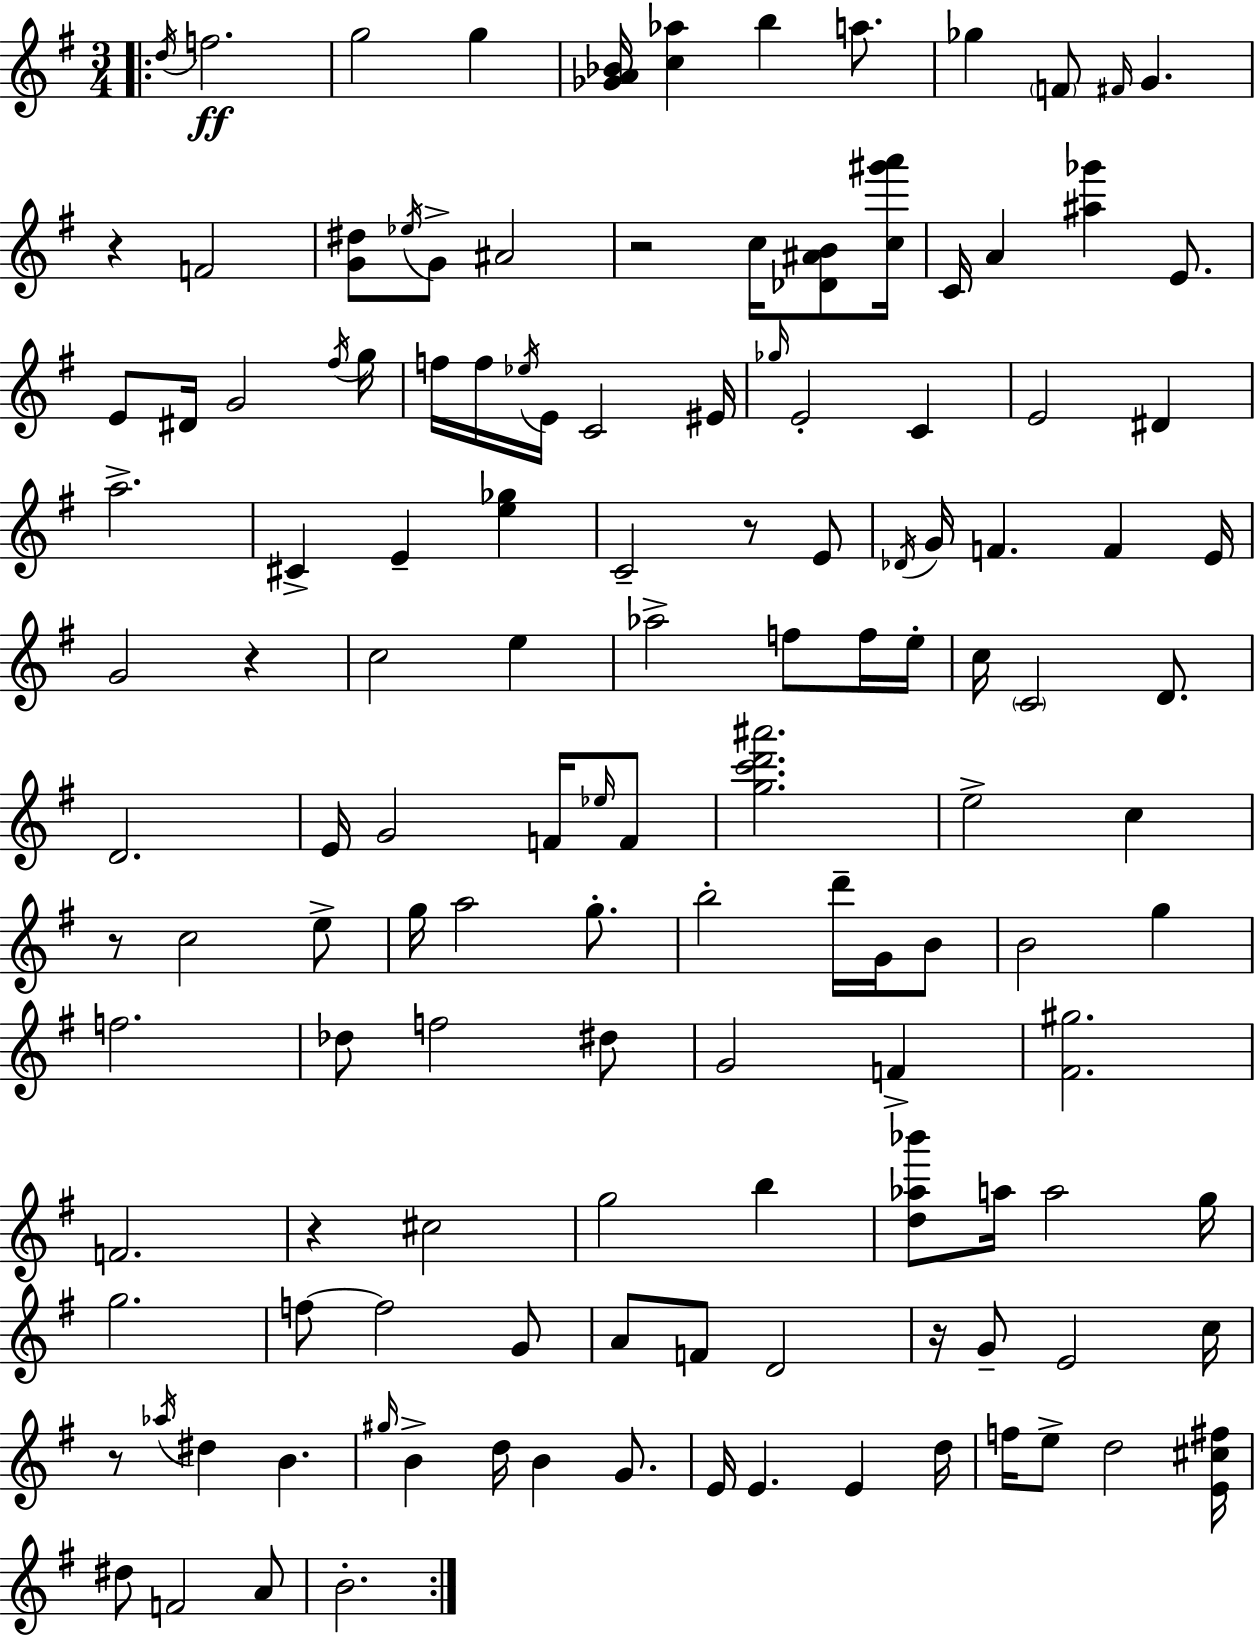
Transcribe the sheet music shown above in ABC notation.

X:1
T:
M:3/4
L:1/8
K:Em
|: {/d/2} !ff!=f6 | g4 g2 | [_GA_B]/2 [c_a]2 =b2 =a3/2 | _g2 =F {^F/2} =G3 |
z2 =F4 | [G^d] {/_e/2} !accent!G ^A4 | z4 c/2 [_D^AB] [c^g'=a']/2 | C/2 A2 [^a_g']2 E3/2 |
E ^D/2 G4 {/f/2} g/2 | =f/2 =f/2 {/_e/2} =E/2 C4 ^E/2 | {_g/2} .E4 C2 | E4 ^D2 |
!accent!a6 | !accent!^C2 !tenuto!E2 [e_g]2 | !tenuto!C4 z E | {/_D/2} G/2 =F3 =F2 E/2 |
G4 z2 | c4 e2 | !accent!_a4 =f =f/2 .e/2 | c/2 C4 D3/2 |
D6 | E/2 G4 =F/2 {_e/2} =F | [gc'd'^a']6 | !accent!e4 c2 |
z c4 !accent!e | g/2 a4 .g3/2 | .b4 !tenuto!d'/2 G/2 B | B4 g2 |
=f6 | _d =f4 ^d | G4 !accent!=F2 | [F^g]6 |
=F6 | z2 ^c4 | g4 b2 | [d_a_b'] =a/2 =a4 g/2 |
g6 | =f- =f4 G | A =F D4 | z/2 !tenuto!G E4 c/2 |
z {/_a/2} ^d2 B3 | {^g/2} !accent!B2 d/2 B2 =G3/2 | E/2 E3 E2 d/2 | =f/2 !accent!e d4 [E^c^f]/2 |
^d =F4 A | .B6 :|